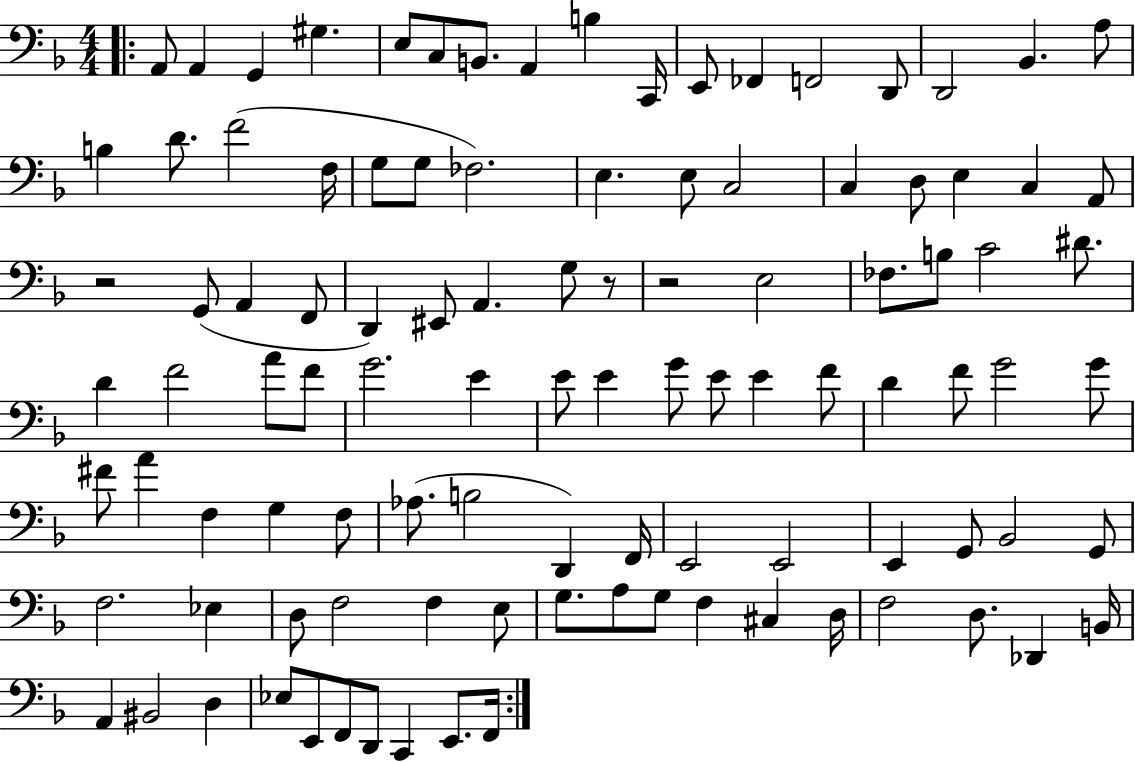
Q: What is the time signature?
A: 4/4